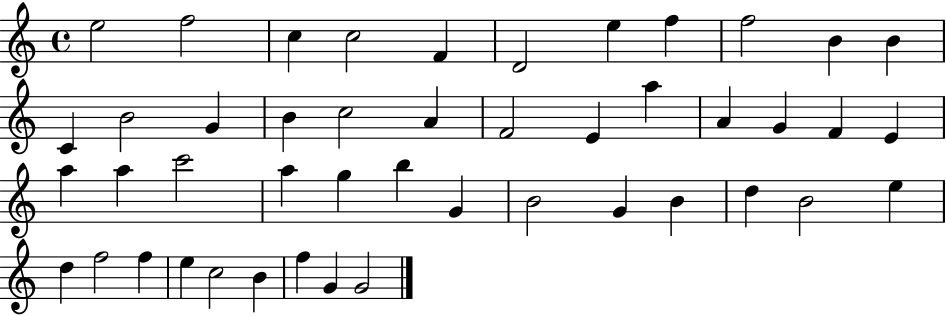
{
  \clef treble
  \time 4/4
  \defaultTimeSignature
  \key c \major
  e''2 f''2 | c''4 c''2 f'4 | d'2 e''4 f''4 | f''2 b'4 b'4 | \break c'4 b'2 g'4 | b'4 c''2 a'4 | f'2 e'4 a''4 | a'4 g'4 f'4 e'4 | \break a''4 a''4 c'''2 | a''4 g''4 b''4 g'4 | b'2 g'4 b'4 | d''4 b'2 e''4 | \break d''4 f''2 f''4 | e''4 c''2 b'4 | f''4 g'4 g'2 | \bar "|."
}